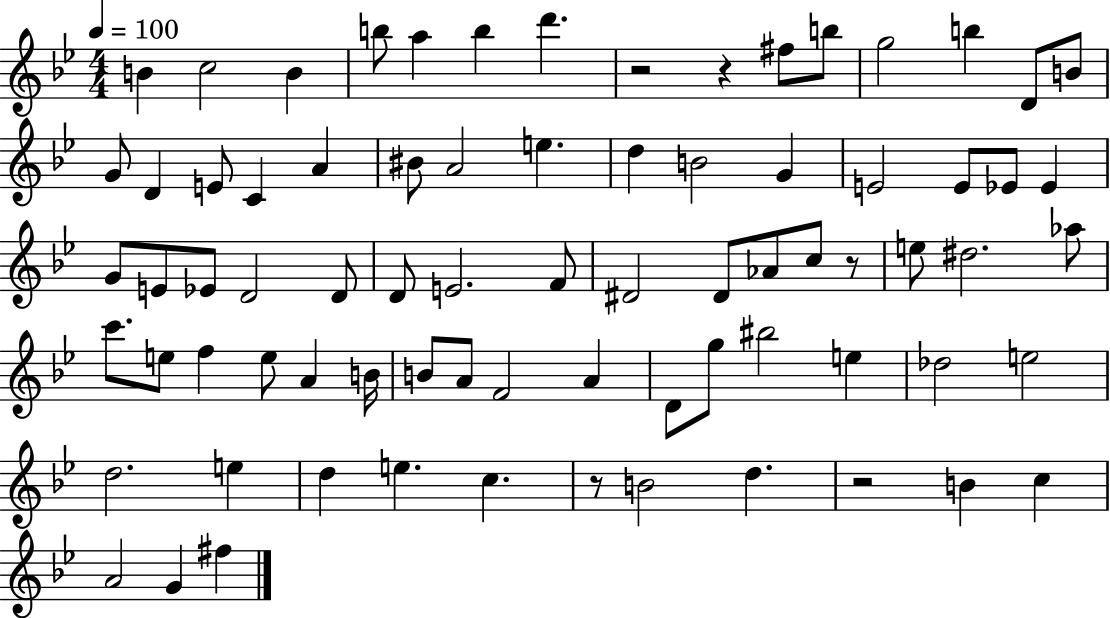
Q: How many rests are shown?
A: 5